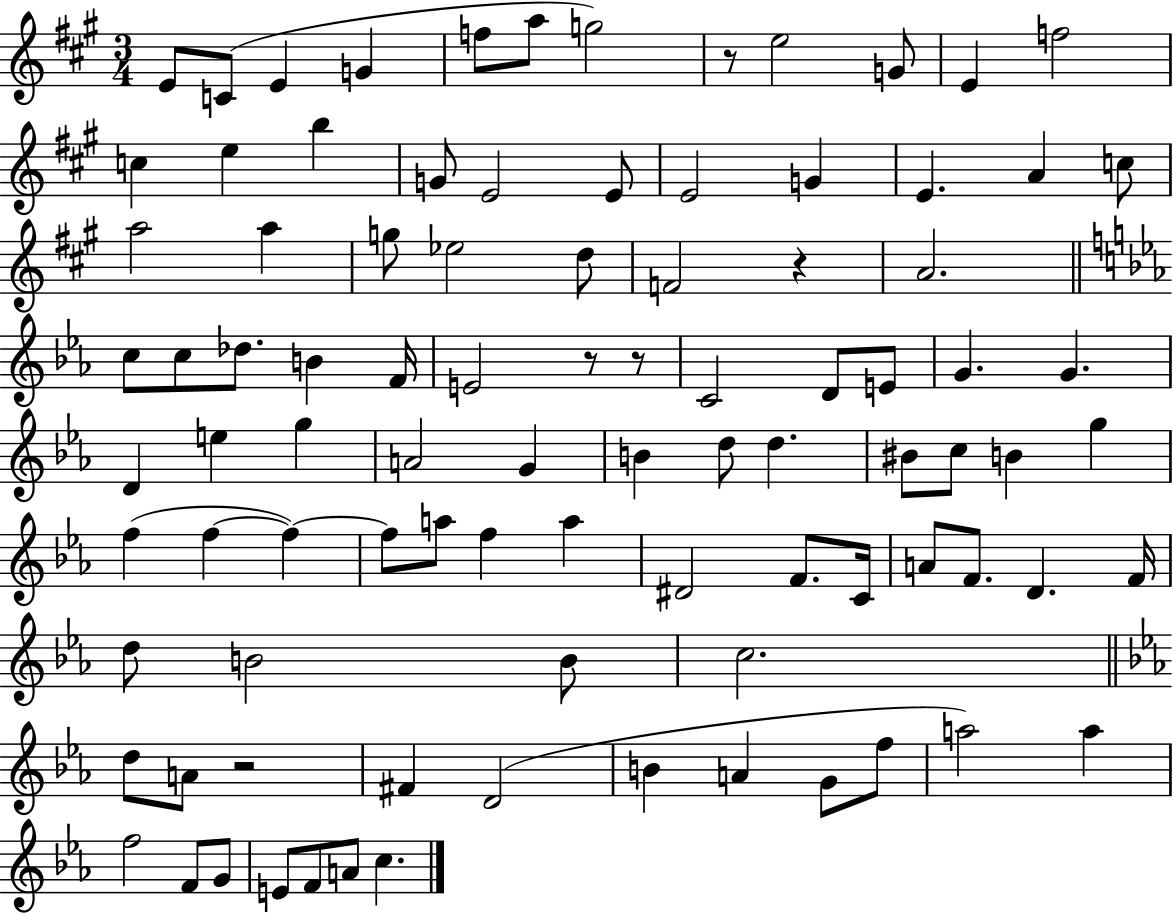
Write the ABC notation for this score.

X:1
T:
M:3/4
L:1/8
K:A
E (=C E2 =G2 | =f a =g4) | z e4 =G | E2 =f4 |
=c2 e2 b2 | =G E4 E | E4 =G2 | E3 A2 =c |
a4 a2 | =g _e4 d | =F4 z2 | A6 ||
K:Cm
c c _d3/2 =B2 F/2 | =E4 z z | C4 D =E | G3 G3 |
D2 =e2 g2 | =A4 G2 | =B2 d d3 | ^B c =B2 g2 |
(f2 f2- f2-) | f =a f2 =a2 | ^D4 F3/2 C/2 | =A F3/2 D3 F/2 |
d =B4 =B | c6 ||
K:Eb
d =A z4 | ^F2 (D4 | =B2 =A2 G f | =a4) =a2 |
f4 F G | =E F =A c3 |]